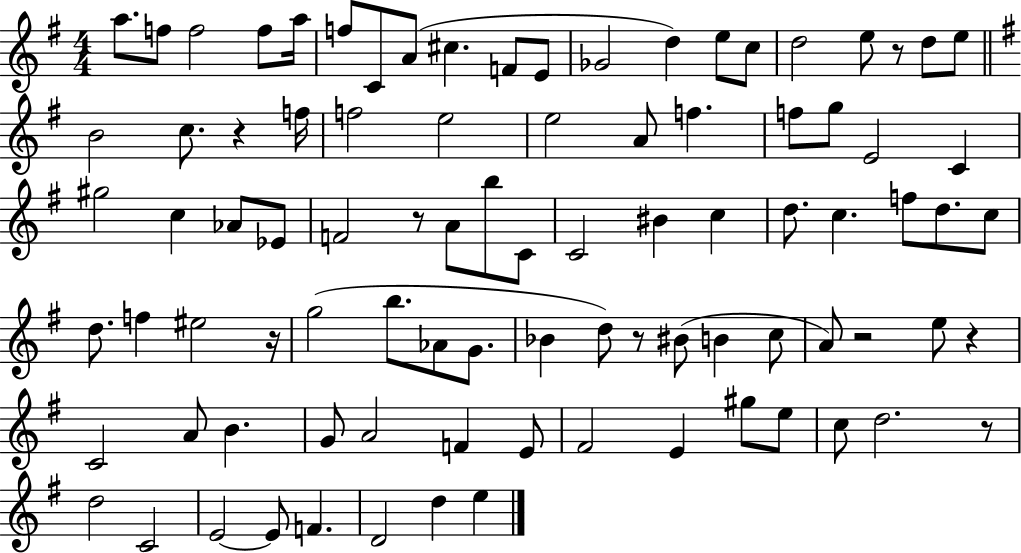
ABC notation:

X:1
T:
M:4/4
L:1/8
K:G
a3/2 =f =f4 =f a/2 | =f C (A ^c3 =F E | _G4 d2) e c | d4 e z d e ||
K:Em
B4 c3/2 z2 =f/2 | =f4 e4 | e4 A =f3 | =f g E4 C2 |
^g4 c2 _A _E | =F4 z A b C | C4 ^B2 c2 | d3/2 c3 =f d3/2 c |
d3/2 =f2 ^e4 z/2 | (g4 b3/2 _A G3/2 | _B2 d) z (^B =B2 c | A) z4 e z2 |
C4 A B3 | G A4 =F2 E | F4 E2 ^g e | c d6 z |
d4 C4 | E4- E =F3 | D4 d2 e2 |]